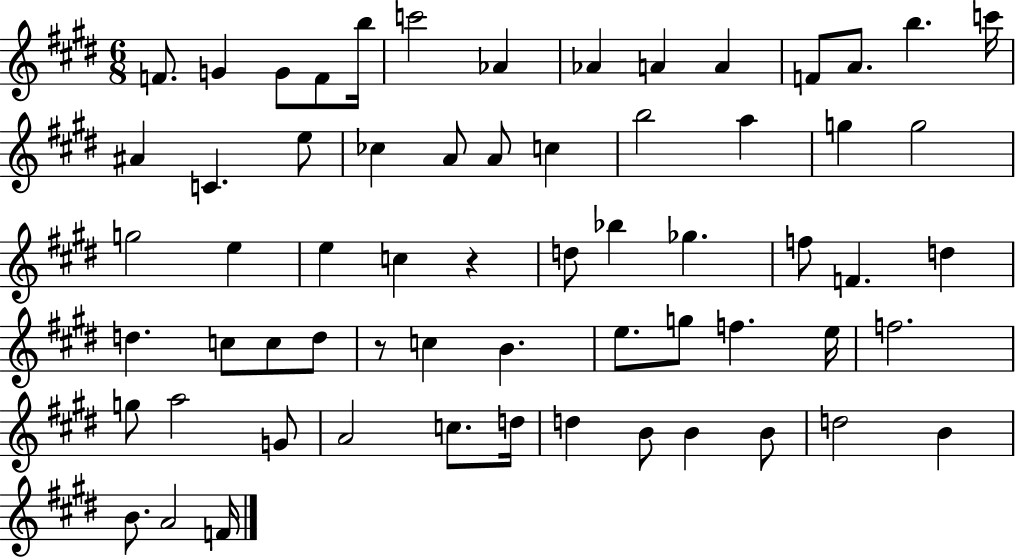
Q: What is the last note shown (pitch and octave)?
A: F4